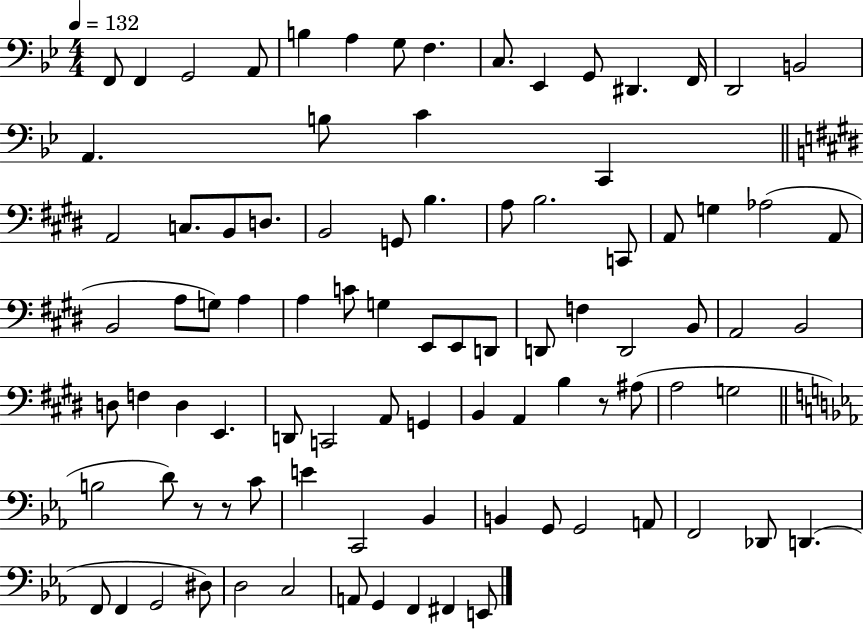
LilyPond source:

{
  \clef bass
  \numericTimeSignature
  \time 4/4
  \key bes \major
  \tempo 4 = 132
  f,8 f,4 g,2 a,8 | b4 a4 g8 f4. | c8. ees,4 g,8 dis,4. f,16 | d,2 b,2 | \break a,4. b8 c'4 c,4 | \bar "||" \break \key e \major a,2 c8. b,8 d8. | b,2 g,8 b4. | a8 b2. c,8 | a,8 g4 aes2( a,8 | \break b,2 a8 g8) a4 | a4 c'8 g4 e,8 e,8 d,8 | d,8 f4 d,2 b,8 | a,2 b,2 | \break d8 f4 d4 e,4. | d,8 c,2 a,8 g,4 | b,4 a,4 b4 r8 ais8( | a2 g2 | \break \bar "||" \break \key ees \major b2 d'8) r8 r8 c'8 | e'4 c,2 bes,4 | b,4 g,8 g,2 a,8 | f,2 des,8 d,4.( | \break f,8 f,4 g,2 dis8) | d2 c2 | a,8 g,4 f,4 fis,4 e,8 | \bar "|."
}